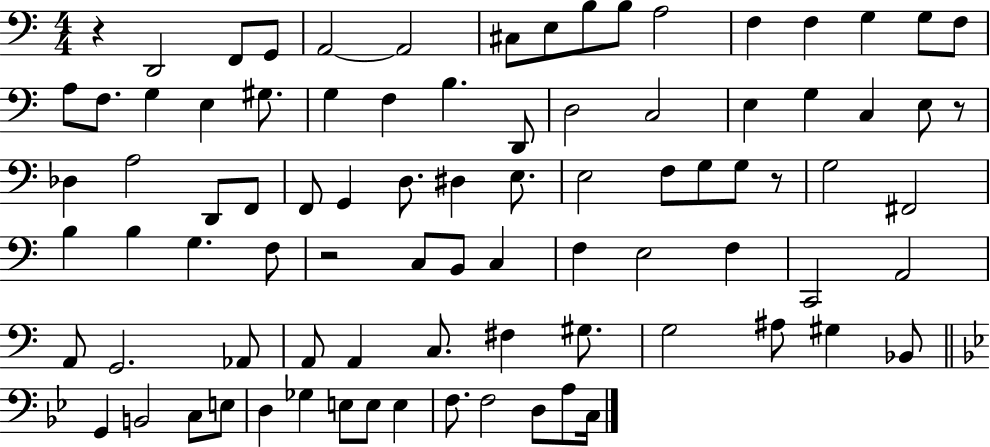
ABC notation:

X:1
T:
M:4/4
L:1/8
K:C clef=bass
z2 D,,4 F,, G,, | A,,4- A,,4 | ^C, E, B, B, A,4 | F,2 F,2 G,2 G, F, |
A, F,3/2 G,2 E,2 ^G,3/2 | G,2 F,2 B,3 D,, | D,4 C,4 | E,2 G,2 C,2 E, z |
_D,2 A,4 =D,, F,, | F,, G,,2 D,3/2 ^D,2 E,3/2 | E,4 F, G, G, z | G,4 ^F,,4 |
B,2 B,2 G,3 F, | z4 C, B,, C,2 | F,2 E,4 F,2 | C,,4 A,,4 |
A,, G,,6 _A,, | A,, A,,2 C,3/2 ^F,2 ^G,3/2 | G,4 ^A, ^G,2 _B,, ||
K:Bb clef=bass
G,,2 =B,,4 C, =E, | D,2 _G,2 =E, =E, =E,2 | F,3/2 F,4 D, A, C,/2 |]